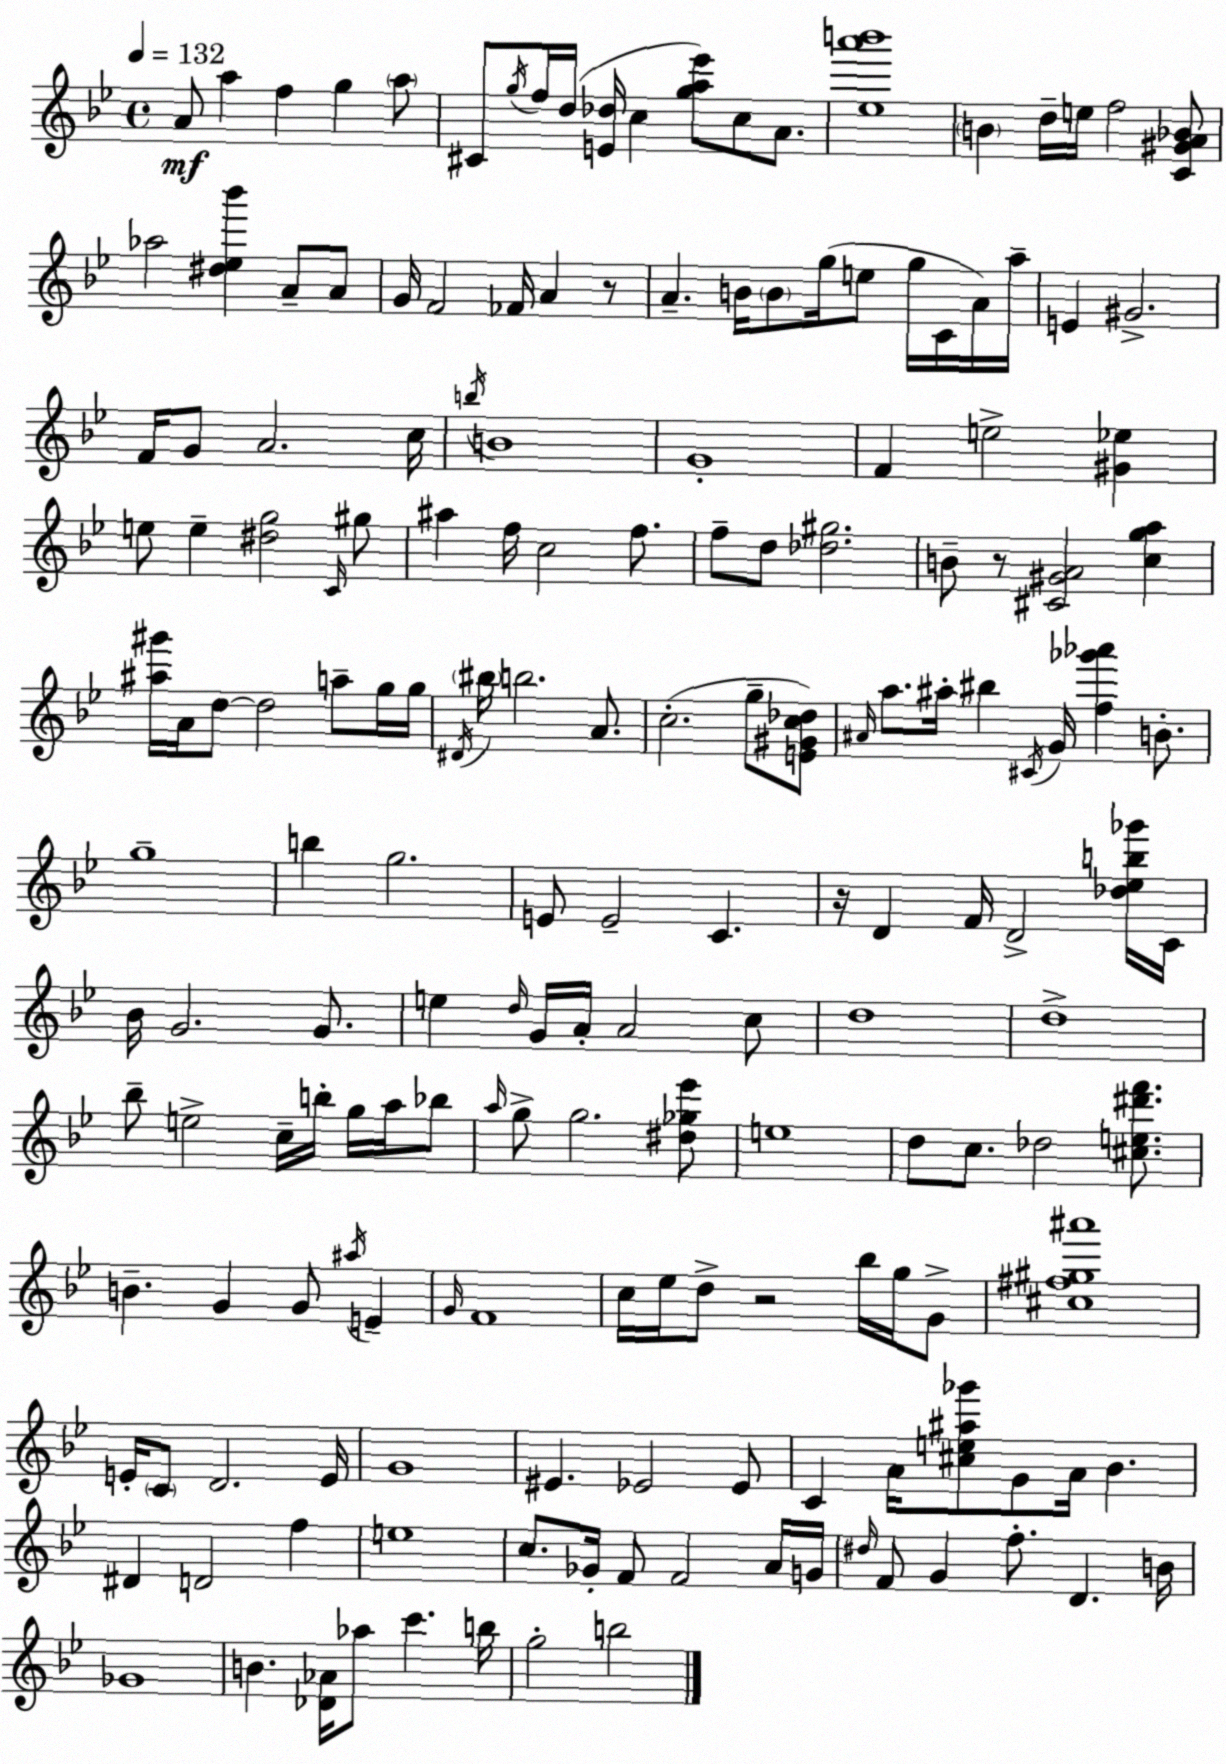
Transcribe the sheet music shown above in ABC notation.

X:1
T:
M:C
L:1/8
Q:1/4=132
K:Gm
!mf!A a2 f2 g2 a | ^C {/g/2} f/2 (d/2 [=E_d]/2 =c2 [ga_e']) =c A3/2 | [ea'=b']8 | =B2 !tenuto!d/2 =e/2 f4 [C^GA_B] |
_a4 [^deb']2 !tenuto!=A =A | G/2 F4 _F/2 A2 z | !tenuto!A3 =B/2 =B (g/2 =e g/2 C/2 A/2) !tenuto!a/2 | =E2 !accent!^G6 |
F/2 G A6 c/2 | {/=b/2} =B8 | .G8 | F2 !accent!=e4 [^G_e]2 |
=e !tenuto!=e2 [^dg]4 {C/2} ^g | ^a2 f/2 c4 f3/2 | !tenuto!f d [_d^g]6 | !tenuto!=B z [^C^GA]4 [=c=ga]2 |
[^a^g']/2 =A/2 d- d4 !tenuto!=a =g/2 =g/2 | {/^D/2} ^b/2 =b6 A3/2 | (.c6 !tenuto!g [=E^Gc_d]) | {^A/2} =a3/2 .^a/2 ^b2 {/^C/2} G/2 [f_g'_a']2 .=B3/2 |
!tenuto!g8 | =b2 g6 | =E !tenuto!=E4 C3 | z/2 D2 F/2 !accent!D4 [_de=b_g']/2 C/2 |
B/2 G6 G3/2 | =e2 {d/2} G/2 .A/2 A4 c | d8 | !accent!d8 |
!tenuto!b !accent!=e4 !tenuto!c/2 .=b/2 g/2 a/2 _b | {a/2} !accent!g g6 [^d_ge'] | =e8 | d c3/2 _d4 [^c=e^d'f']3/2 |
!tenuto!=B3 G2 G {/^a/2} !tenuto!=E2 | {G/2} F8 | c/2 e/2 !accent!d z4 b/2 g/2 !accent!G | [^c^f^g^a']8 |
.=E/2 C D6 =E/2 | G8 | ^E3 _E4 _E | C2 A/2 [^c=e^a_g'] =G =A/2 B3 |
^D2 =D4 f2 | =e8 | c3/2 ._G/2 F F4 A/2 =G/2 | {^d/2} F G2 .f3/2 =D3 =B/2 |
_G8 | =B3 [_D_A]/2 _a c'3 =b/2 | .g4 =b4 |]